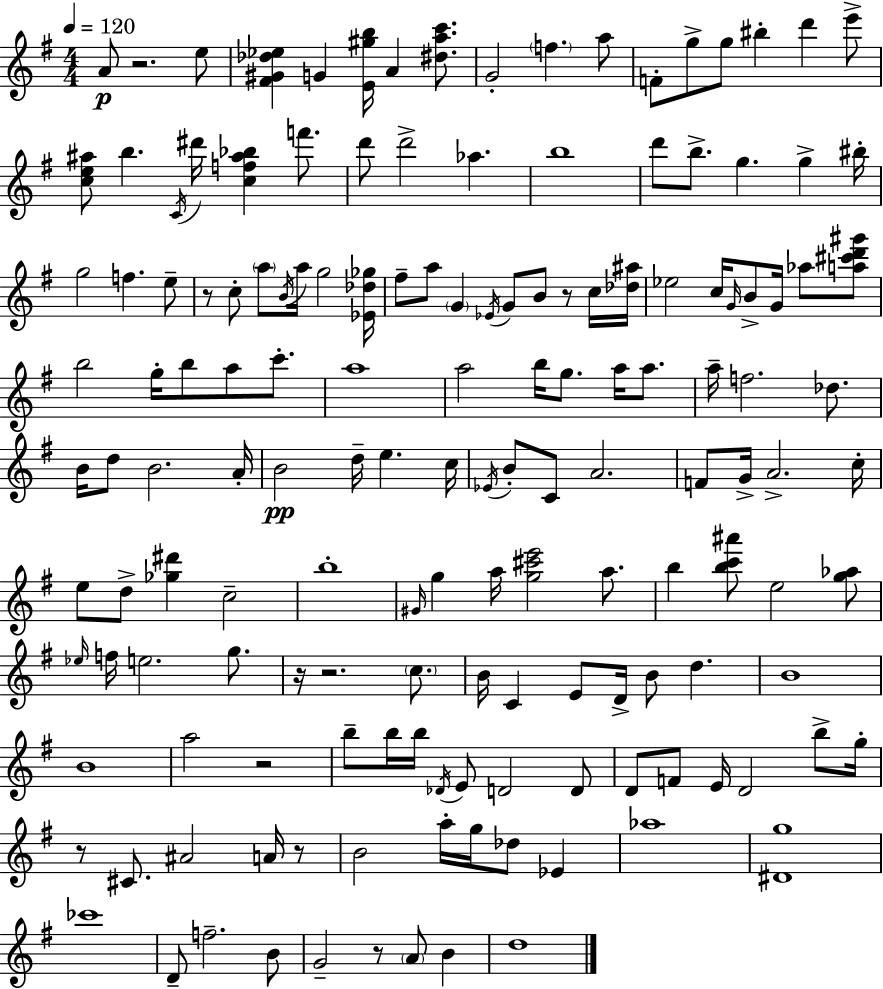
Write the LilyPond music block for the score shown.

{
  \clef treble
  \numericTimeSignature
  \time 4/4
  \key g \major
  \tempo 4 = 120
  a'8\p r2. e''8 | <fis' gis' des'' ees''>4 g'4 <e' gis'' b''>16 a'4 <dis'' a'' c'''>8. | g'2-. \parenthesize f''4. a''8 | f'8-. g''8-> g''8 bis''4-. d'''4 e'''8-> | \break <c'' e'' ais''>8 b''4. \acciaccatura { c'16 } dis'''16 <c'' f'' ais'' bes''>4 f'''8. | d'''8 d'''2-> aes''4. | b''1 | d'''8 b''8.-> g''4. g''4-> bis''16-. | \break g''2 f''4. e''8-- | r8 c''8-. \parenthesize a''8 \acciaccatura { b'16 } a''16 g''2 <ees' des'' ges''>16 | fis''8-- a''8 \parenthesize g'4 \acciaccatura { ees'16 } g'8 b'8 r8 c''16 <des'' ais''>16 | ees''2 c''16 \grace { g'16 } b'8-> g'16 aes''8 <a'' cis''' d''' gis'''>8 | \break b''2 g''16-. b''8 a''8 c'''8.-. | a''1 | a''2 b''16 g''8. a''16 a''8. | a''16-- f''2. des''8. | \break b'16 d''8 b'2. a'16-. | b'2\pp d''16-- e''4. c''16 | \acciaccatura { ees'16 } b'8-. c'8 a'2. | f'8 g'16-> a'2.-> c''16-. | \break e''8 d''8-> <ges'' dis'''>4 c''2-- | b''1-. | \grace { gis'16 } g''4 a''16 <g'' cis''' e'''>2 a''8. | b''4 <b'' c''' ais'''>8 e''2 <g'' aes''>8 | \break \grace { ees''16 } f''16 e''2. g''8. | r16 r2. \parenthesize c''8. | b'16 c'4 e'8 d'16-> b'8 d''4. | b'1 | \break b'1 | a''2 r2 | b''8-- b''16 b''16 \acciaccatura { des'16 } e'8 d'2 d'8 | d'8 f'8 e'16 d'2 b''8-> g''16-. | \break r8 cis'8. ais'2 a'16 r8 | b'2 a''16-. g''16 des''8 ees'4 | aes''1 | <dis' g''>1 | \break ces'''1 | d'8-- f''2.-- b'8 | g'2-- r8 \parenthesize a'8 b'4 | d''1 | \break \bar "|."
}